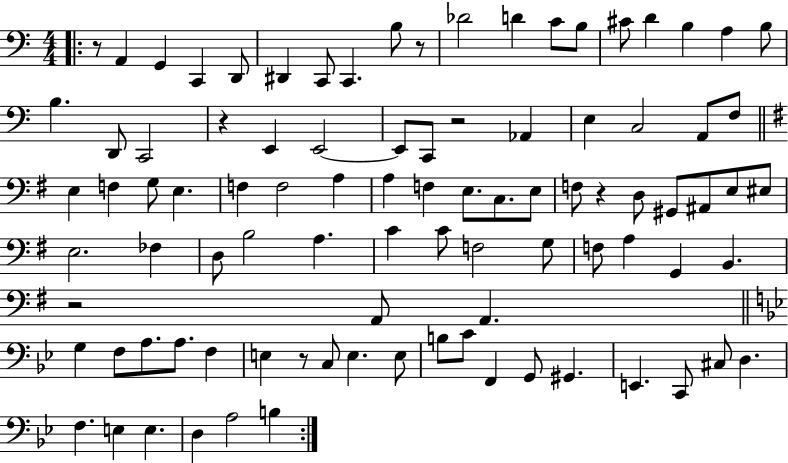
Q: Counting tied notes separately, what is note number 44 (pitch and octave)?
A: G#2